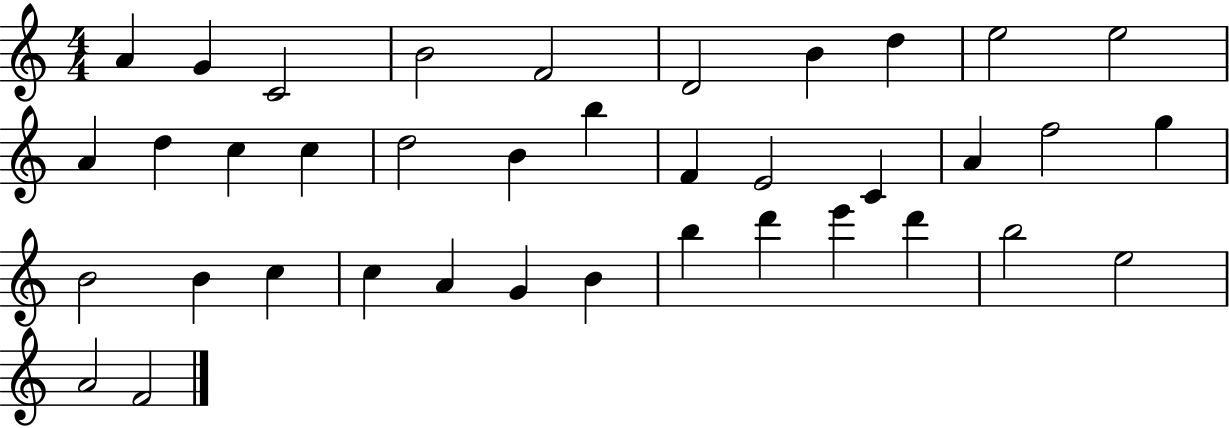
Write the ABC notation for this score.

X:1
T:
M:4/4
L:1/8
K:C
A2 G2 C4 | B4 F4 | D4 B2 d2 | e4 e4 |
A2 d2 c2 c2 | d4 B2 b2 | F2 E4 C2 | A2 f4 g2 |
B4 B2 c2 | c2 A2 G2 B2 | b2 d'2 e'2 d'2 | b4 e4 |
A4 F4 |]